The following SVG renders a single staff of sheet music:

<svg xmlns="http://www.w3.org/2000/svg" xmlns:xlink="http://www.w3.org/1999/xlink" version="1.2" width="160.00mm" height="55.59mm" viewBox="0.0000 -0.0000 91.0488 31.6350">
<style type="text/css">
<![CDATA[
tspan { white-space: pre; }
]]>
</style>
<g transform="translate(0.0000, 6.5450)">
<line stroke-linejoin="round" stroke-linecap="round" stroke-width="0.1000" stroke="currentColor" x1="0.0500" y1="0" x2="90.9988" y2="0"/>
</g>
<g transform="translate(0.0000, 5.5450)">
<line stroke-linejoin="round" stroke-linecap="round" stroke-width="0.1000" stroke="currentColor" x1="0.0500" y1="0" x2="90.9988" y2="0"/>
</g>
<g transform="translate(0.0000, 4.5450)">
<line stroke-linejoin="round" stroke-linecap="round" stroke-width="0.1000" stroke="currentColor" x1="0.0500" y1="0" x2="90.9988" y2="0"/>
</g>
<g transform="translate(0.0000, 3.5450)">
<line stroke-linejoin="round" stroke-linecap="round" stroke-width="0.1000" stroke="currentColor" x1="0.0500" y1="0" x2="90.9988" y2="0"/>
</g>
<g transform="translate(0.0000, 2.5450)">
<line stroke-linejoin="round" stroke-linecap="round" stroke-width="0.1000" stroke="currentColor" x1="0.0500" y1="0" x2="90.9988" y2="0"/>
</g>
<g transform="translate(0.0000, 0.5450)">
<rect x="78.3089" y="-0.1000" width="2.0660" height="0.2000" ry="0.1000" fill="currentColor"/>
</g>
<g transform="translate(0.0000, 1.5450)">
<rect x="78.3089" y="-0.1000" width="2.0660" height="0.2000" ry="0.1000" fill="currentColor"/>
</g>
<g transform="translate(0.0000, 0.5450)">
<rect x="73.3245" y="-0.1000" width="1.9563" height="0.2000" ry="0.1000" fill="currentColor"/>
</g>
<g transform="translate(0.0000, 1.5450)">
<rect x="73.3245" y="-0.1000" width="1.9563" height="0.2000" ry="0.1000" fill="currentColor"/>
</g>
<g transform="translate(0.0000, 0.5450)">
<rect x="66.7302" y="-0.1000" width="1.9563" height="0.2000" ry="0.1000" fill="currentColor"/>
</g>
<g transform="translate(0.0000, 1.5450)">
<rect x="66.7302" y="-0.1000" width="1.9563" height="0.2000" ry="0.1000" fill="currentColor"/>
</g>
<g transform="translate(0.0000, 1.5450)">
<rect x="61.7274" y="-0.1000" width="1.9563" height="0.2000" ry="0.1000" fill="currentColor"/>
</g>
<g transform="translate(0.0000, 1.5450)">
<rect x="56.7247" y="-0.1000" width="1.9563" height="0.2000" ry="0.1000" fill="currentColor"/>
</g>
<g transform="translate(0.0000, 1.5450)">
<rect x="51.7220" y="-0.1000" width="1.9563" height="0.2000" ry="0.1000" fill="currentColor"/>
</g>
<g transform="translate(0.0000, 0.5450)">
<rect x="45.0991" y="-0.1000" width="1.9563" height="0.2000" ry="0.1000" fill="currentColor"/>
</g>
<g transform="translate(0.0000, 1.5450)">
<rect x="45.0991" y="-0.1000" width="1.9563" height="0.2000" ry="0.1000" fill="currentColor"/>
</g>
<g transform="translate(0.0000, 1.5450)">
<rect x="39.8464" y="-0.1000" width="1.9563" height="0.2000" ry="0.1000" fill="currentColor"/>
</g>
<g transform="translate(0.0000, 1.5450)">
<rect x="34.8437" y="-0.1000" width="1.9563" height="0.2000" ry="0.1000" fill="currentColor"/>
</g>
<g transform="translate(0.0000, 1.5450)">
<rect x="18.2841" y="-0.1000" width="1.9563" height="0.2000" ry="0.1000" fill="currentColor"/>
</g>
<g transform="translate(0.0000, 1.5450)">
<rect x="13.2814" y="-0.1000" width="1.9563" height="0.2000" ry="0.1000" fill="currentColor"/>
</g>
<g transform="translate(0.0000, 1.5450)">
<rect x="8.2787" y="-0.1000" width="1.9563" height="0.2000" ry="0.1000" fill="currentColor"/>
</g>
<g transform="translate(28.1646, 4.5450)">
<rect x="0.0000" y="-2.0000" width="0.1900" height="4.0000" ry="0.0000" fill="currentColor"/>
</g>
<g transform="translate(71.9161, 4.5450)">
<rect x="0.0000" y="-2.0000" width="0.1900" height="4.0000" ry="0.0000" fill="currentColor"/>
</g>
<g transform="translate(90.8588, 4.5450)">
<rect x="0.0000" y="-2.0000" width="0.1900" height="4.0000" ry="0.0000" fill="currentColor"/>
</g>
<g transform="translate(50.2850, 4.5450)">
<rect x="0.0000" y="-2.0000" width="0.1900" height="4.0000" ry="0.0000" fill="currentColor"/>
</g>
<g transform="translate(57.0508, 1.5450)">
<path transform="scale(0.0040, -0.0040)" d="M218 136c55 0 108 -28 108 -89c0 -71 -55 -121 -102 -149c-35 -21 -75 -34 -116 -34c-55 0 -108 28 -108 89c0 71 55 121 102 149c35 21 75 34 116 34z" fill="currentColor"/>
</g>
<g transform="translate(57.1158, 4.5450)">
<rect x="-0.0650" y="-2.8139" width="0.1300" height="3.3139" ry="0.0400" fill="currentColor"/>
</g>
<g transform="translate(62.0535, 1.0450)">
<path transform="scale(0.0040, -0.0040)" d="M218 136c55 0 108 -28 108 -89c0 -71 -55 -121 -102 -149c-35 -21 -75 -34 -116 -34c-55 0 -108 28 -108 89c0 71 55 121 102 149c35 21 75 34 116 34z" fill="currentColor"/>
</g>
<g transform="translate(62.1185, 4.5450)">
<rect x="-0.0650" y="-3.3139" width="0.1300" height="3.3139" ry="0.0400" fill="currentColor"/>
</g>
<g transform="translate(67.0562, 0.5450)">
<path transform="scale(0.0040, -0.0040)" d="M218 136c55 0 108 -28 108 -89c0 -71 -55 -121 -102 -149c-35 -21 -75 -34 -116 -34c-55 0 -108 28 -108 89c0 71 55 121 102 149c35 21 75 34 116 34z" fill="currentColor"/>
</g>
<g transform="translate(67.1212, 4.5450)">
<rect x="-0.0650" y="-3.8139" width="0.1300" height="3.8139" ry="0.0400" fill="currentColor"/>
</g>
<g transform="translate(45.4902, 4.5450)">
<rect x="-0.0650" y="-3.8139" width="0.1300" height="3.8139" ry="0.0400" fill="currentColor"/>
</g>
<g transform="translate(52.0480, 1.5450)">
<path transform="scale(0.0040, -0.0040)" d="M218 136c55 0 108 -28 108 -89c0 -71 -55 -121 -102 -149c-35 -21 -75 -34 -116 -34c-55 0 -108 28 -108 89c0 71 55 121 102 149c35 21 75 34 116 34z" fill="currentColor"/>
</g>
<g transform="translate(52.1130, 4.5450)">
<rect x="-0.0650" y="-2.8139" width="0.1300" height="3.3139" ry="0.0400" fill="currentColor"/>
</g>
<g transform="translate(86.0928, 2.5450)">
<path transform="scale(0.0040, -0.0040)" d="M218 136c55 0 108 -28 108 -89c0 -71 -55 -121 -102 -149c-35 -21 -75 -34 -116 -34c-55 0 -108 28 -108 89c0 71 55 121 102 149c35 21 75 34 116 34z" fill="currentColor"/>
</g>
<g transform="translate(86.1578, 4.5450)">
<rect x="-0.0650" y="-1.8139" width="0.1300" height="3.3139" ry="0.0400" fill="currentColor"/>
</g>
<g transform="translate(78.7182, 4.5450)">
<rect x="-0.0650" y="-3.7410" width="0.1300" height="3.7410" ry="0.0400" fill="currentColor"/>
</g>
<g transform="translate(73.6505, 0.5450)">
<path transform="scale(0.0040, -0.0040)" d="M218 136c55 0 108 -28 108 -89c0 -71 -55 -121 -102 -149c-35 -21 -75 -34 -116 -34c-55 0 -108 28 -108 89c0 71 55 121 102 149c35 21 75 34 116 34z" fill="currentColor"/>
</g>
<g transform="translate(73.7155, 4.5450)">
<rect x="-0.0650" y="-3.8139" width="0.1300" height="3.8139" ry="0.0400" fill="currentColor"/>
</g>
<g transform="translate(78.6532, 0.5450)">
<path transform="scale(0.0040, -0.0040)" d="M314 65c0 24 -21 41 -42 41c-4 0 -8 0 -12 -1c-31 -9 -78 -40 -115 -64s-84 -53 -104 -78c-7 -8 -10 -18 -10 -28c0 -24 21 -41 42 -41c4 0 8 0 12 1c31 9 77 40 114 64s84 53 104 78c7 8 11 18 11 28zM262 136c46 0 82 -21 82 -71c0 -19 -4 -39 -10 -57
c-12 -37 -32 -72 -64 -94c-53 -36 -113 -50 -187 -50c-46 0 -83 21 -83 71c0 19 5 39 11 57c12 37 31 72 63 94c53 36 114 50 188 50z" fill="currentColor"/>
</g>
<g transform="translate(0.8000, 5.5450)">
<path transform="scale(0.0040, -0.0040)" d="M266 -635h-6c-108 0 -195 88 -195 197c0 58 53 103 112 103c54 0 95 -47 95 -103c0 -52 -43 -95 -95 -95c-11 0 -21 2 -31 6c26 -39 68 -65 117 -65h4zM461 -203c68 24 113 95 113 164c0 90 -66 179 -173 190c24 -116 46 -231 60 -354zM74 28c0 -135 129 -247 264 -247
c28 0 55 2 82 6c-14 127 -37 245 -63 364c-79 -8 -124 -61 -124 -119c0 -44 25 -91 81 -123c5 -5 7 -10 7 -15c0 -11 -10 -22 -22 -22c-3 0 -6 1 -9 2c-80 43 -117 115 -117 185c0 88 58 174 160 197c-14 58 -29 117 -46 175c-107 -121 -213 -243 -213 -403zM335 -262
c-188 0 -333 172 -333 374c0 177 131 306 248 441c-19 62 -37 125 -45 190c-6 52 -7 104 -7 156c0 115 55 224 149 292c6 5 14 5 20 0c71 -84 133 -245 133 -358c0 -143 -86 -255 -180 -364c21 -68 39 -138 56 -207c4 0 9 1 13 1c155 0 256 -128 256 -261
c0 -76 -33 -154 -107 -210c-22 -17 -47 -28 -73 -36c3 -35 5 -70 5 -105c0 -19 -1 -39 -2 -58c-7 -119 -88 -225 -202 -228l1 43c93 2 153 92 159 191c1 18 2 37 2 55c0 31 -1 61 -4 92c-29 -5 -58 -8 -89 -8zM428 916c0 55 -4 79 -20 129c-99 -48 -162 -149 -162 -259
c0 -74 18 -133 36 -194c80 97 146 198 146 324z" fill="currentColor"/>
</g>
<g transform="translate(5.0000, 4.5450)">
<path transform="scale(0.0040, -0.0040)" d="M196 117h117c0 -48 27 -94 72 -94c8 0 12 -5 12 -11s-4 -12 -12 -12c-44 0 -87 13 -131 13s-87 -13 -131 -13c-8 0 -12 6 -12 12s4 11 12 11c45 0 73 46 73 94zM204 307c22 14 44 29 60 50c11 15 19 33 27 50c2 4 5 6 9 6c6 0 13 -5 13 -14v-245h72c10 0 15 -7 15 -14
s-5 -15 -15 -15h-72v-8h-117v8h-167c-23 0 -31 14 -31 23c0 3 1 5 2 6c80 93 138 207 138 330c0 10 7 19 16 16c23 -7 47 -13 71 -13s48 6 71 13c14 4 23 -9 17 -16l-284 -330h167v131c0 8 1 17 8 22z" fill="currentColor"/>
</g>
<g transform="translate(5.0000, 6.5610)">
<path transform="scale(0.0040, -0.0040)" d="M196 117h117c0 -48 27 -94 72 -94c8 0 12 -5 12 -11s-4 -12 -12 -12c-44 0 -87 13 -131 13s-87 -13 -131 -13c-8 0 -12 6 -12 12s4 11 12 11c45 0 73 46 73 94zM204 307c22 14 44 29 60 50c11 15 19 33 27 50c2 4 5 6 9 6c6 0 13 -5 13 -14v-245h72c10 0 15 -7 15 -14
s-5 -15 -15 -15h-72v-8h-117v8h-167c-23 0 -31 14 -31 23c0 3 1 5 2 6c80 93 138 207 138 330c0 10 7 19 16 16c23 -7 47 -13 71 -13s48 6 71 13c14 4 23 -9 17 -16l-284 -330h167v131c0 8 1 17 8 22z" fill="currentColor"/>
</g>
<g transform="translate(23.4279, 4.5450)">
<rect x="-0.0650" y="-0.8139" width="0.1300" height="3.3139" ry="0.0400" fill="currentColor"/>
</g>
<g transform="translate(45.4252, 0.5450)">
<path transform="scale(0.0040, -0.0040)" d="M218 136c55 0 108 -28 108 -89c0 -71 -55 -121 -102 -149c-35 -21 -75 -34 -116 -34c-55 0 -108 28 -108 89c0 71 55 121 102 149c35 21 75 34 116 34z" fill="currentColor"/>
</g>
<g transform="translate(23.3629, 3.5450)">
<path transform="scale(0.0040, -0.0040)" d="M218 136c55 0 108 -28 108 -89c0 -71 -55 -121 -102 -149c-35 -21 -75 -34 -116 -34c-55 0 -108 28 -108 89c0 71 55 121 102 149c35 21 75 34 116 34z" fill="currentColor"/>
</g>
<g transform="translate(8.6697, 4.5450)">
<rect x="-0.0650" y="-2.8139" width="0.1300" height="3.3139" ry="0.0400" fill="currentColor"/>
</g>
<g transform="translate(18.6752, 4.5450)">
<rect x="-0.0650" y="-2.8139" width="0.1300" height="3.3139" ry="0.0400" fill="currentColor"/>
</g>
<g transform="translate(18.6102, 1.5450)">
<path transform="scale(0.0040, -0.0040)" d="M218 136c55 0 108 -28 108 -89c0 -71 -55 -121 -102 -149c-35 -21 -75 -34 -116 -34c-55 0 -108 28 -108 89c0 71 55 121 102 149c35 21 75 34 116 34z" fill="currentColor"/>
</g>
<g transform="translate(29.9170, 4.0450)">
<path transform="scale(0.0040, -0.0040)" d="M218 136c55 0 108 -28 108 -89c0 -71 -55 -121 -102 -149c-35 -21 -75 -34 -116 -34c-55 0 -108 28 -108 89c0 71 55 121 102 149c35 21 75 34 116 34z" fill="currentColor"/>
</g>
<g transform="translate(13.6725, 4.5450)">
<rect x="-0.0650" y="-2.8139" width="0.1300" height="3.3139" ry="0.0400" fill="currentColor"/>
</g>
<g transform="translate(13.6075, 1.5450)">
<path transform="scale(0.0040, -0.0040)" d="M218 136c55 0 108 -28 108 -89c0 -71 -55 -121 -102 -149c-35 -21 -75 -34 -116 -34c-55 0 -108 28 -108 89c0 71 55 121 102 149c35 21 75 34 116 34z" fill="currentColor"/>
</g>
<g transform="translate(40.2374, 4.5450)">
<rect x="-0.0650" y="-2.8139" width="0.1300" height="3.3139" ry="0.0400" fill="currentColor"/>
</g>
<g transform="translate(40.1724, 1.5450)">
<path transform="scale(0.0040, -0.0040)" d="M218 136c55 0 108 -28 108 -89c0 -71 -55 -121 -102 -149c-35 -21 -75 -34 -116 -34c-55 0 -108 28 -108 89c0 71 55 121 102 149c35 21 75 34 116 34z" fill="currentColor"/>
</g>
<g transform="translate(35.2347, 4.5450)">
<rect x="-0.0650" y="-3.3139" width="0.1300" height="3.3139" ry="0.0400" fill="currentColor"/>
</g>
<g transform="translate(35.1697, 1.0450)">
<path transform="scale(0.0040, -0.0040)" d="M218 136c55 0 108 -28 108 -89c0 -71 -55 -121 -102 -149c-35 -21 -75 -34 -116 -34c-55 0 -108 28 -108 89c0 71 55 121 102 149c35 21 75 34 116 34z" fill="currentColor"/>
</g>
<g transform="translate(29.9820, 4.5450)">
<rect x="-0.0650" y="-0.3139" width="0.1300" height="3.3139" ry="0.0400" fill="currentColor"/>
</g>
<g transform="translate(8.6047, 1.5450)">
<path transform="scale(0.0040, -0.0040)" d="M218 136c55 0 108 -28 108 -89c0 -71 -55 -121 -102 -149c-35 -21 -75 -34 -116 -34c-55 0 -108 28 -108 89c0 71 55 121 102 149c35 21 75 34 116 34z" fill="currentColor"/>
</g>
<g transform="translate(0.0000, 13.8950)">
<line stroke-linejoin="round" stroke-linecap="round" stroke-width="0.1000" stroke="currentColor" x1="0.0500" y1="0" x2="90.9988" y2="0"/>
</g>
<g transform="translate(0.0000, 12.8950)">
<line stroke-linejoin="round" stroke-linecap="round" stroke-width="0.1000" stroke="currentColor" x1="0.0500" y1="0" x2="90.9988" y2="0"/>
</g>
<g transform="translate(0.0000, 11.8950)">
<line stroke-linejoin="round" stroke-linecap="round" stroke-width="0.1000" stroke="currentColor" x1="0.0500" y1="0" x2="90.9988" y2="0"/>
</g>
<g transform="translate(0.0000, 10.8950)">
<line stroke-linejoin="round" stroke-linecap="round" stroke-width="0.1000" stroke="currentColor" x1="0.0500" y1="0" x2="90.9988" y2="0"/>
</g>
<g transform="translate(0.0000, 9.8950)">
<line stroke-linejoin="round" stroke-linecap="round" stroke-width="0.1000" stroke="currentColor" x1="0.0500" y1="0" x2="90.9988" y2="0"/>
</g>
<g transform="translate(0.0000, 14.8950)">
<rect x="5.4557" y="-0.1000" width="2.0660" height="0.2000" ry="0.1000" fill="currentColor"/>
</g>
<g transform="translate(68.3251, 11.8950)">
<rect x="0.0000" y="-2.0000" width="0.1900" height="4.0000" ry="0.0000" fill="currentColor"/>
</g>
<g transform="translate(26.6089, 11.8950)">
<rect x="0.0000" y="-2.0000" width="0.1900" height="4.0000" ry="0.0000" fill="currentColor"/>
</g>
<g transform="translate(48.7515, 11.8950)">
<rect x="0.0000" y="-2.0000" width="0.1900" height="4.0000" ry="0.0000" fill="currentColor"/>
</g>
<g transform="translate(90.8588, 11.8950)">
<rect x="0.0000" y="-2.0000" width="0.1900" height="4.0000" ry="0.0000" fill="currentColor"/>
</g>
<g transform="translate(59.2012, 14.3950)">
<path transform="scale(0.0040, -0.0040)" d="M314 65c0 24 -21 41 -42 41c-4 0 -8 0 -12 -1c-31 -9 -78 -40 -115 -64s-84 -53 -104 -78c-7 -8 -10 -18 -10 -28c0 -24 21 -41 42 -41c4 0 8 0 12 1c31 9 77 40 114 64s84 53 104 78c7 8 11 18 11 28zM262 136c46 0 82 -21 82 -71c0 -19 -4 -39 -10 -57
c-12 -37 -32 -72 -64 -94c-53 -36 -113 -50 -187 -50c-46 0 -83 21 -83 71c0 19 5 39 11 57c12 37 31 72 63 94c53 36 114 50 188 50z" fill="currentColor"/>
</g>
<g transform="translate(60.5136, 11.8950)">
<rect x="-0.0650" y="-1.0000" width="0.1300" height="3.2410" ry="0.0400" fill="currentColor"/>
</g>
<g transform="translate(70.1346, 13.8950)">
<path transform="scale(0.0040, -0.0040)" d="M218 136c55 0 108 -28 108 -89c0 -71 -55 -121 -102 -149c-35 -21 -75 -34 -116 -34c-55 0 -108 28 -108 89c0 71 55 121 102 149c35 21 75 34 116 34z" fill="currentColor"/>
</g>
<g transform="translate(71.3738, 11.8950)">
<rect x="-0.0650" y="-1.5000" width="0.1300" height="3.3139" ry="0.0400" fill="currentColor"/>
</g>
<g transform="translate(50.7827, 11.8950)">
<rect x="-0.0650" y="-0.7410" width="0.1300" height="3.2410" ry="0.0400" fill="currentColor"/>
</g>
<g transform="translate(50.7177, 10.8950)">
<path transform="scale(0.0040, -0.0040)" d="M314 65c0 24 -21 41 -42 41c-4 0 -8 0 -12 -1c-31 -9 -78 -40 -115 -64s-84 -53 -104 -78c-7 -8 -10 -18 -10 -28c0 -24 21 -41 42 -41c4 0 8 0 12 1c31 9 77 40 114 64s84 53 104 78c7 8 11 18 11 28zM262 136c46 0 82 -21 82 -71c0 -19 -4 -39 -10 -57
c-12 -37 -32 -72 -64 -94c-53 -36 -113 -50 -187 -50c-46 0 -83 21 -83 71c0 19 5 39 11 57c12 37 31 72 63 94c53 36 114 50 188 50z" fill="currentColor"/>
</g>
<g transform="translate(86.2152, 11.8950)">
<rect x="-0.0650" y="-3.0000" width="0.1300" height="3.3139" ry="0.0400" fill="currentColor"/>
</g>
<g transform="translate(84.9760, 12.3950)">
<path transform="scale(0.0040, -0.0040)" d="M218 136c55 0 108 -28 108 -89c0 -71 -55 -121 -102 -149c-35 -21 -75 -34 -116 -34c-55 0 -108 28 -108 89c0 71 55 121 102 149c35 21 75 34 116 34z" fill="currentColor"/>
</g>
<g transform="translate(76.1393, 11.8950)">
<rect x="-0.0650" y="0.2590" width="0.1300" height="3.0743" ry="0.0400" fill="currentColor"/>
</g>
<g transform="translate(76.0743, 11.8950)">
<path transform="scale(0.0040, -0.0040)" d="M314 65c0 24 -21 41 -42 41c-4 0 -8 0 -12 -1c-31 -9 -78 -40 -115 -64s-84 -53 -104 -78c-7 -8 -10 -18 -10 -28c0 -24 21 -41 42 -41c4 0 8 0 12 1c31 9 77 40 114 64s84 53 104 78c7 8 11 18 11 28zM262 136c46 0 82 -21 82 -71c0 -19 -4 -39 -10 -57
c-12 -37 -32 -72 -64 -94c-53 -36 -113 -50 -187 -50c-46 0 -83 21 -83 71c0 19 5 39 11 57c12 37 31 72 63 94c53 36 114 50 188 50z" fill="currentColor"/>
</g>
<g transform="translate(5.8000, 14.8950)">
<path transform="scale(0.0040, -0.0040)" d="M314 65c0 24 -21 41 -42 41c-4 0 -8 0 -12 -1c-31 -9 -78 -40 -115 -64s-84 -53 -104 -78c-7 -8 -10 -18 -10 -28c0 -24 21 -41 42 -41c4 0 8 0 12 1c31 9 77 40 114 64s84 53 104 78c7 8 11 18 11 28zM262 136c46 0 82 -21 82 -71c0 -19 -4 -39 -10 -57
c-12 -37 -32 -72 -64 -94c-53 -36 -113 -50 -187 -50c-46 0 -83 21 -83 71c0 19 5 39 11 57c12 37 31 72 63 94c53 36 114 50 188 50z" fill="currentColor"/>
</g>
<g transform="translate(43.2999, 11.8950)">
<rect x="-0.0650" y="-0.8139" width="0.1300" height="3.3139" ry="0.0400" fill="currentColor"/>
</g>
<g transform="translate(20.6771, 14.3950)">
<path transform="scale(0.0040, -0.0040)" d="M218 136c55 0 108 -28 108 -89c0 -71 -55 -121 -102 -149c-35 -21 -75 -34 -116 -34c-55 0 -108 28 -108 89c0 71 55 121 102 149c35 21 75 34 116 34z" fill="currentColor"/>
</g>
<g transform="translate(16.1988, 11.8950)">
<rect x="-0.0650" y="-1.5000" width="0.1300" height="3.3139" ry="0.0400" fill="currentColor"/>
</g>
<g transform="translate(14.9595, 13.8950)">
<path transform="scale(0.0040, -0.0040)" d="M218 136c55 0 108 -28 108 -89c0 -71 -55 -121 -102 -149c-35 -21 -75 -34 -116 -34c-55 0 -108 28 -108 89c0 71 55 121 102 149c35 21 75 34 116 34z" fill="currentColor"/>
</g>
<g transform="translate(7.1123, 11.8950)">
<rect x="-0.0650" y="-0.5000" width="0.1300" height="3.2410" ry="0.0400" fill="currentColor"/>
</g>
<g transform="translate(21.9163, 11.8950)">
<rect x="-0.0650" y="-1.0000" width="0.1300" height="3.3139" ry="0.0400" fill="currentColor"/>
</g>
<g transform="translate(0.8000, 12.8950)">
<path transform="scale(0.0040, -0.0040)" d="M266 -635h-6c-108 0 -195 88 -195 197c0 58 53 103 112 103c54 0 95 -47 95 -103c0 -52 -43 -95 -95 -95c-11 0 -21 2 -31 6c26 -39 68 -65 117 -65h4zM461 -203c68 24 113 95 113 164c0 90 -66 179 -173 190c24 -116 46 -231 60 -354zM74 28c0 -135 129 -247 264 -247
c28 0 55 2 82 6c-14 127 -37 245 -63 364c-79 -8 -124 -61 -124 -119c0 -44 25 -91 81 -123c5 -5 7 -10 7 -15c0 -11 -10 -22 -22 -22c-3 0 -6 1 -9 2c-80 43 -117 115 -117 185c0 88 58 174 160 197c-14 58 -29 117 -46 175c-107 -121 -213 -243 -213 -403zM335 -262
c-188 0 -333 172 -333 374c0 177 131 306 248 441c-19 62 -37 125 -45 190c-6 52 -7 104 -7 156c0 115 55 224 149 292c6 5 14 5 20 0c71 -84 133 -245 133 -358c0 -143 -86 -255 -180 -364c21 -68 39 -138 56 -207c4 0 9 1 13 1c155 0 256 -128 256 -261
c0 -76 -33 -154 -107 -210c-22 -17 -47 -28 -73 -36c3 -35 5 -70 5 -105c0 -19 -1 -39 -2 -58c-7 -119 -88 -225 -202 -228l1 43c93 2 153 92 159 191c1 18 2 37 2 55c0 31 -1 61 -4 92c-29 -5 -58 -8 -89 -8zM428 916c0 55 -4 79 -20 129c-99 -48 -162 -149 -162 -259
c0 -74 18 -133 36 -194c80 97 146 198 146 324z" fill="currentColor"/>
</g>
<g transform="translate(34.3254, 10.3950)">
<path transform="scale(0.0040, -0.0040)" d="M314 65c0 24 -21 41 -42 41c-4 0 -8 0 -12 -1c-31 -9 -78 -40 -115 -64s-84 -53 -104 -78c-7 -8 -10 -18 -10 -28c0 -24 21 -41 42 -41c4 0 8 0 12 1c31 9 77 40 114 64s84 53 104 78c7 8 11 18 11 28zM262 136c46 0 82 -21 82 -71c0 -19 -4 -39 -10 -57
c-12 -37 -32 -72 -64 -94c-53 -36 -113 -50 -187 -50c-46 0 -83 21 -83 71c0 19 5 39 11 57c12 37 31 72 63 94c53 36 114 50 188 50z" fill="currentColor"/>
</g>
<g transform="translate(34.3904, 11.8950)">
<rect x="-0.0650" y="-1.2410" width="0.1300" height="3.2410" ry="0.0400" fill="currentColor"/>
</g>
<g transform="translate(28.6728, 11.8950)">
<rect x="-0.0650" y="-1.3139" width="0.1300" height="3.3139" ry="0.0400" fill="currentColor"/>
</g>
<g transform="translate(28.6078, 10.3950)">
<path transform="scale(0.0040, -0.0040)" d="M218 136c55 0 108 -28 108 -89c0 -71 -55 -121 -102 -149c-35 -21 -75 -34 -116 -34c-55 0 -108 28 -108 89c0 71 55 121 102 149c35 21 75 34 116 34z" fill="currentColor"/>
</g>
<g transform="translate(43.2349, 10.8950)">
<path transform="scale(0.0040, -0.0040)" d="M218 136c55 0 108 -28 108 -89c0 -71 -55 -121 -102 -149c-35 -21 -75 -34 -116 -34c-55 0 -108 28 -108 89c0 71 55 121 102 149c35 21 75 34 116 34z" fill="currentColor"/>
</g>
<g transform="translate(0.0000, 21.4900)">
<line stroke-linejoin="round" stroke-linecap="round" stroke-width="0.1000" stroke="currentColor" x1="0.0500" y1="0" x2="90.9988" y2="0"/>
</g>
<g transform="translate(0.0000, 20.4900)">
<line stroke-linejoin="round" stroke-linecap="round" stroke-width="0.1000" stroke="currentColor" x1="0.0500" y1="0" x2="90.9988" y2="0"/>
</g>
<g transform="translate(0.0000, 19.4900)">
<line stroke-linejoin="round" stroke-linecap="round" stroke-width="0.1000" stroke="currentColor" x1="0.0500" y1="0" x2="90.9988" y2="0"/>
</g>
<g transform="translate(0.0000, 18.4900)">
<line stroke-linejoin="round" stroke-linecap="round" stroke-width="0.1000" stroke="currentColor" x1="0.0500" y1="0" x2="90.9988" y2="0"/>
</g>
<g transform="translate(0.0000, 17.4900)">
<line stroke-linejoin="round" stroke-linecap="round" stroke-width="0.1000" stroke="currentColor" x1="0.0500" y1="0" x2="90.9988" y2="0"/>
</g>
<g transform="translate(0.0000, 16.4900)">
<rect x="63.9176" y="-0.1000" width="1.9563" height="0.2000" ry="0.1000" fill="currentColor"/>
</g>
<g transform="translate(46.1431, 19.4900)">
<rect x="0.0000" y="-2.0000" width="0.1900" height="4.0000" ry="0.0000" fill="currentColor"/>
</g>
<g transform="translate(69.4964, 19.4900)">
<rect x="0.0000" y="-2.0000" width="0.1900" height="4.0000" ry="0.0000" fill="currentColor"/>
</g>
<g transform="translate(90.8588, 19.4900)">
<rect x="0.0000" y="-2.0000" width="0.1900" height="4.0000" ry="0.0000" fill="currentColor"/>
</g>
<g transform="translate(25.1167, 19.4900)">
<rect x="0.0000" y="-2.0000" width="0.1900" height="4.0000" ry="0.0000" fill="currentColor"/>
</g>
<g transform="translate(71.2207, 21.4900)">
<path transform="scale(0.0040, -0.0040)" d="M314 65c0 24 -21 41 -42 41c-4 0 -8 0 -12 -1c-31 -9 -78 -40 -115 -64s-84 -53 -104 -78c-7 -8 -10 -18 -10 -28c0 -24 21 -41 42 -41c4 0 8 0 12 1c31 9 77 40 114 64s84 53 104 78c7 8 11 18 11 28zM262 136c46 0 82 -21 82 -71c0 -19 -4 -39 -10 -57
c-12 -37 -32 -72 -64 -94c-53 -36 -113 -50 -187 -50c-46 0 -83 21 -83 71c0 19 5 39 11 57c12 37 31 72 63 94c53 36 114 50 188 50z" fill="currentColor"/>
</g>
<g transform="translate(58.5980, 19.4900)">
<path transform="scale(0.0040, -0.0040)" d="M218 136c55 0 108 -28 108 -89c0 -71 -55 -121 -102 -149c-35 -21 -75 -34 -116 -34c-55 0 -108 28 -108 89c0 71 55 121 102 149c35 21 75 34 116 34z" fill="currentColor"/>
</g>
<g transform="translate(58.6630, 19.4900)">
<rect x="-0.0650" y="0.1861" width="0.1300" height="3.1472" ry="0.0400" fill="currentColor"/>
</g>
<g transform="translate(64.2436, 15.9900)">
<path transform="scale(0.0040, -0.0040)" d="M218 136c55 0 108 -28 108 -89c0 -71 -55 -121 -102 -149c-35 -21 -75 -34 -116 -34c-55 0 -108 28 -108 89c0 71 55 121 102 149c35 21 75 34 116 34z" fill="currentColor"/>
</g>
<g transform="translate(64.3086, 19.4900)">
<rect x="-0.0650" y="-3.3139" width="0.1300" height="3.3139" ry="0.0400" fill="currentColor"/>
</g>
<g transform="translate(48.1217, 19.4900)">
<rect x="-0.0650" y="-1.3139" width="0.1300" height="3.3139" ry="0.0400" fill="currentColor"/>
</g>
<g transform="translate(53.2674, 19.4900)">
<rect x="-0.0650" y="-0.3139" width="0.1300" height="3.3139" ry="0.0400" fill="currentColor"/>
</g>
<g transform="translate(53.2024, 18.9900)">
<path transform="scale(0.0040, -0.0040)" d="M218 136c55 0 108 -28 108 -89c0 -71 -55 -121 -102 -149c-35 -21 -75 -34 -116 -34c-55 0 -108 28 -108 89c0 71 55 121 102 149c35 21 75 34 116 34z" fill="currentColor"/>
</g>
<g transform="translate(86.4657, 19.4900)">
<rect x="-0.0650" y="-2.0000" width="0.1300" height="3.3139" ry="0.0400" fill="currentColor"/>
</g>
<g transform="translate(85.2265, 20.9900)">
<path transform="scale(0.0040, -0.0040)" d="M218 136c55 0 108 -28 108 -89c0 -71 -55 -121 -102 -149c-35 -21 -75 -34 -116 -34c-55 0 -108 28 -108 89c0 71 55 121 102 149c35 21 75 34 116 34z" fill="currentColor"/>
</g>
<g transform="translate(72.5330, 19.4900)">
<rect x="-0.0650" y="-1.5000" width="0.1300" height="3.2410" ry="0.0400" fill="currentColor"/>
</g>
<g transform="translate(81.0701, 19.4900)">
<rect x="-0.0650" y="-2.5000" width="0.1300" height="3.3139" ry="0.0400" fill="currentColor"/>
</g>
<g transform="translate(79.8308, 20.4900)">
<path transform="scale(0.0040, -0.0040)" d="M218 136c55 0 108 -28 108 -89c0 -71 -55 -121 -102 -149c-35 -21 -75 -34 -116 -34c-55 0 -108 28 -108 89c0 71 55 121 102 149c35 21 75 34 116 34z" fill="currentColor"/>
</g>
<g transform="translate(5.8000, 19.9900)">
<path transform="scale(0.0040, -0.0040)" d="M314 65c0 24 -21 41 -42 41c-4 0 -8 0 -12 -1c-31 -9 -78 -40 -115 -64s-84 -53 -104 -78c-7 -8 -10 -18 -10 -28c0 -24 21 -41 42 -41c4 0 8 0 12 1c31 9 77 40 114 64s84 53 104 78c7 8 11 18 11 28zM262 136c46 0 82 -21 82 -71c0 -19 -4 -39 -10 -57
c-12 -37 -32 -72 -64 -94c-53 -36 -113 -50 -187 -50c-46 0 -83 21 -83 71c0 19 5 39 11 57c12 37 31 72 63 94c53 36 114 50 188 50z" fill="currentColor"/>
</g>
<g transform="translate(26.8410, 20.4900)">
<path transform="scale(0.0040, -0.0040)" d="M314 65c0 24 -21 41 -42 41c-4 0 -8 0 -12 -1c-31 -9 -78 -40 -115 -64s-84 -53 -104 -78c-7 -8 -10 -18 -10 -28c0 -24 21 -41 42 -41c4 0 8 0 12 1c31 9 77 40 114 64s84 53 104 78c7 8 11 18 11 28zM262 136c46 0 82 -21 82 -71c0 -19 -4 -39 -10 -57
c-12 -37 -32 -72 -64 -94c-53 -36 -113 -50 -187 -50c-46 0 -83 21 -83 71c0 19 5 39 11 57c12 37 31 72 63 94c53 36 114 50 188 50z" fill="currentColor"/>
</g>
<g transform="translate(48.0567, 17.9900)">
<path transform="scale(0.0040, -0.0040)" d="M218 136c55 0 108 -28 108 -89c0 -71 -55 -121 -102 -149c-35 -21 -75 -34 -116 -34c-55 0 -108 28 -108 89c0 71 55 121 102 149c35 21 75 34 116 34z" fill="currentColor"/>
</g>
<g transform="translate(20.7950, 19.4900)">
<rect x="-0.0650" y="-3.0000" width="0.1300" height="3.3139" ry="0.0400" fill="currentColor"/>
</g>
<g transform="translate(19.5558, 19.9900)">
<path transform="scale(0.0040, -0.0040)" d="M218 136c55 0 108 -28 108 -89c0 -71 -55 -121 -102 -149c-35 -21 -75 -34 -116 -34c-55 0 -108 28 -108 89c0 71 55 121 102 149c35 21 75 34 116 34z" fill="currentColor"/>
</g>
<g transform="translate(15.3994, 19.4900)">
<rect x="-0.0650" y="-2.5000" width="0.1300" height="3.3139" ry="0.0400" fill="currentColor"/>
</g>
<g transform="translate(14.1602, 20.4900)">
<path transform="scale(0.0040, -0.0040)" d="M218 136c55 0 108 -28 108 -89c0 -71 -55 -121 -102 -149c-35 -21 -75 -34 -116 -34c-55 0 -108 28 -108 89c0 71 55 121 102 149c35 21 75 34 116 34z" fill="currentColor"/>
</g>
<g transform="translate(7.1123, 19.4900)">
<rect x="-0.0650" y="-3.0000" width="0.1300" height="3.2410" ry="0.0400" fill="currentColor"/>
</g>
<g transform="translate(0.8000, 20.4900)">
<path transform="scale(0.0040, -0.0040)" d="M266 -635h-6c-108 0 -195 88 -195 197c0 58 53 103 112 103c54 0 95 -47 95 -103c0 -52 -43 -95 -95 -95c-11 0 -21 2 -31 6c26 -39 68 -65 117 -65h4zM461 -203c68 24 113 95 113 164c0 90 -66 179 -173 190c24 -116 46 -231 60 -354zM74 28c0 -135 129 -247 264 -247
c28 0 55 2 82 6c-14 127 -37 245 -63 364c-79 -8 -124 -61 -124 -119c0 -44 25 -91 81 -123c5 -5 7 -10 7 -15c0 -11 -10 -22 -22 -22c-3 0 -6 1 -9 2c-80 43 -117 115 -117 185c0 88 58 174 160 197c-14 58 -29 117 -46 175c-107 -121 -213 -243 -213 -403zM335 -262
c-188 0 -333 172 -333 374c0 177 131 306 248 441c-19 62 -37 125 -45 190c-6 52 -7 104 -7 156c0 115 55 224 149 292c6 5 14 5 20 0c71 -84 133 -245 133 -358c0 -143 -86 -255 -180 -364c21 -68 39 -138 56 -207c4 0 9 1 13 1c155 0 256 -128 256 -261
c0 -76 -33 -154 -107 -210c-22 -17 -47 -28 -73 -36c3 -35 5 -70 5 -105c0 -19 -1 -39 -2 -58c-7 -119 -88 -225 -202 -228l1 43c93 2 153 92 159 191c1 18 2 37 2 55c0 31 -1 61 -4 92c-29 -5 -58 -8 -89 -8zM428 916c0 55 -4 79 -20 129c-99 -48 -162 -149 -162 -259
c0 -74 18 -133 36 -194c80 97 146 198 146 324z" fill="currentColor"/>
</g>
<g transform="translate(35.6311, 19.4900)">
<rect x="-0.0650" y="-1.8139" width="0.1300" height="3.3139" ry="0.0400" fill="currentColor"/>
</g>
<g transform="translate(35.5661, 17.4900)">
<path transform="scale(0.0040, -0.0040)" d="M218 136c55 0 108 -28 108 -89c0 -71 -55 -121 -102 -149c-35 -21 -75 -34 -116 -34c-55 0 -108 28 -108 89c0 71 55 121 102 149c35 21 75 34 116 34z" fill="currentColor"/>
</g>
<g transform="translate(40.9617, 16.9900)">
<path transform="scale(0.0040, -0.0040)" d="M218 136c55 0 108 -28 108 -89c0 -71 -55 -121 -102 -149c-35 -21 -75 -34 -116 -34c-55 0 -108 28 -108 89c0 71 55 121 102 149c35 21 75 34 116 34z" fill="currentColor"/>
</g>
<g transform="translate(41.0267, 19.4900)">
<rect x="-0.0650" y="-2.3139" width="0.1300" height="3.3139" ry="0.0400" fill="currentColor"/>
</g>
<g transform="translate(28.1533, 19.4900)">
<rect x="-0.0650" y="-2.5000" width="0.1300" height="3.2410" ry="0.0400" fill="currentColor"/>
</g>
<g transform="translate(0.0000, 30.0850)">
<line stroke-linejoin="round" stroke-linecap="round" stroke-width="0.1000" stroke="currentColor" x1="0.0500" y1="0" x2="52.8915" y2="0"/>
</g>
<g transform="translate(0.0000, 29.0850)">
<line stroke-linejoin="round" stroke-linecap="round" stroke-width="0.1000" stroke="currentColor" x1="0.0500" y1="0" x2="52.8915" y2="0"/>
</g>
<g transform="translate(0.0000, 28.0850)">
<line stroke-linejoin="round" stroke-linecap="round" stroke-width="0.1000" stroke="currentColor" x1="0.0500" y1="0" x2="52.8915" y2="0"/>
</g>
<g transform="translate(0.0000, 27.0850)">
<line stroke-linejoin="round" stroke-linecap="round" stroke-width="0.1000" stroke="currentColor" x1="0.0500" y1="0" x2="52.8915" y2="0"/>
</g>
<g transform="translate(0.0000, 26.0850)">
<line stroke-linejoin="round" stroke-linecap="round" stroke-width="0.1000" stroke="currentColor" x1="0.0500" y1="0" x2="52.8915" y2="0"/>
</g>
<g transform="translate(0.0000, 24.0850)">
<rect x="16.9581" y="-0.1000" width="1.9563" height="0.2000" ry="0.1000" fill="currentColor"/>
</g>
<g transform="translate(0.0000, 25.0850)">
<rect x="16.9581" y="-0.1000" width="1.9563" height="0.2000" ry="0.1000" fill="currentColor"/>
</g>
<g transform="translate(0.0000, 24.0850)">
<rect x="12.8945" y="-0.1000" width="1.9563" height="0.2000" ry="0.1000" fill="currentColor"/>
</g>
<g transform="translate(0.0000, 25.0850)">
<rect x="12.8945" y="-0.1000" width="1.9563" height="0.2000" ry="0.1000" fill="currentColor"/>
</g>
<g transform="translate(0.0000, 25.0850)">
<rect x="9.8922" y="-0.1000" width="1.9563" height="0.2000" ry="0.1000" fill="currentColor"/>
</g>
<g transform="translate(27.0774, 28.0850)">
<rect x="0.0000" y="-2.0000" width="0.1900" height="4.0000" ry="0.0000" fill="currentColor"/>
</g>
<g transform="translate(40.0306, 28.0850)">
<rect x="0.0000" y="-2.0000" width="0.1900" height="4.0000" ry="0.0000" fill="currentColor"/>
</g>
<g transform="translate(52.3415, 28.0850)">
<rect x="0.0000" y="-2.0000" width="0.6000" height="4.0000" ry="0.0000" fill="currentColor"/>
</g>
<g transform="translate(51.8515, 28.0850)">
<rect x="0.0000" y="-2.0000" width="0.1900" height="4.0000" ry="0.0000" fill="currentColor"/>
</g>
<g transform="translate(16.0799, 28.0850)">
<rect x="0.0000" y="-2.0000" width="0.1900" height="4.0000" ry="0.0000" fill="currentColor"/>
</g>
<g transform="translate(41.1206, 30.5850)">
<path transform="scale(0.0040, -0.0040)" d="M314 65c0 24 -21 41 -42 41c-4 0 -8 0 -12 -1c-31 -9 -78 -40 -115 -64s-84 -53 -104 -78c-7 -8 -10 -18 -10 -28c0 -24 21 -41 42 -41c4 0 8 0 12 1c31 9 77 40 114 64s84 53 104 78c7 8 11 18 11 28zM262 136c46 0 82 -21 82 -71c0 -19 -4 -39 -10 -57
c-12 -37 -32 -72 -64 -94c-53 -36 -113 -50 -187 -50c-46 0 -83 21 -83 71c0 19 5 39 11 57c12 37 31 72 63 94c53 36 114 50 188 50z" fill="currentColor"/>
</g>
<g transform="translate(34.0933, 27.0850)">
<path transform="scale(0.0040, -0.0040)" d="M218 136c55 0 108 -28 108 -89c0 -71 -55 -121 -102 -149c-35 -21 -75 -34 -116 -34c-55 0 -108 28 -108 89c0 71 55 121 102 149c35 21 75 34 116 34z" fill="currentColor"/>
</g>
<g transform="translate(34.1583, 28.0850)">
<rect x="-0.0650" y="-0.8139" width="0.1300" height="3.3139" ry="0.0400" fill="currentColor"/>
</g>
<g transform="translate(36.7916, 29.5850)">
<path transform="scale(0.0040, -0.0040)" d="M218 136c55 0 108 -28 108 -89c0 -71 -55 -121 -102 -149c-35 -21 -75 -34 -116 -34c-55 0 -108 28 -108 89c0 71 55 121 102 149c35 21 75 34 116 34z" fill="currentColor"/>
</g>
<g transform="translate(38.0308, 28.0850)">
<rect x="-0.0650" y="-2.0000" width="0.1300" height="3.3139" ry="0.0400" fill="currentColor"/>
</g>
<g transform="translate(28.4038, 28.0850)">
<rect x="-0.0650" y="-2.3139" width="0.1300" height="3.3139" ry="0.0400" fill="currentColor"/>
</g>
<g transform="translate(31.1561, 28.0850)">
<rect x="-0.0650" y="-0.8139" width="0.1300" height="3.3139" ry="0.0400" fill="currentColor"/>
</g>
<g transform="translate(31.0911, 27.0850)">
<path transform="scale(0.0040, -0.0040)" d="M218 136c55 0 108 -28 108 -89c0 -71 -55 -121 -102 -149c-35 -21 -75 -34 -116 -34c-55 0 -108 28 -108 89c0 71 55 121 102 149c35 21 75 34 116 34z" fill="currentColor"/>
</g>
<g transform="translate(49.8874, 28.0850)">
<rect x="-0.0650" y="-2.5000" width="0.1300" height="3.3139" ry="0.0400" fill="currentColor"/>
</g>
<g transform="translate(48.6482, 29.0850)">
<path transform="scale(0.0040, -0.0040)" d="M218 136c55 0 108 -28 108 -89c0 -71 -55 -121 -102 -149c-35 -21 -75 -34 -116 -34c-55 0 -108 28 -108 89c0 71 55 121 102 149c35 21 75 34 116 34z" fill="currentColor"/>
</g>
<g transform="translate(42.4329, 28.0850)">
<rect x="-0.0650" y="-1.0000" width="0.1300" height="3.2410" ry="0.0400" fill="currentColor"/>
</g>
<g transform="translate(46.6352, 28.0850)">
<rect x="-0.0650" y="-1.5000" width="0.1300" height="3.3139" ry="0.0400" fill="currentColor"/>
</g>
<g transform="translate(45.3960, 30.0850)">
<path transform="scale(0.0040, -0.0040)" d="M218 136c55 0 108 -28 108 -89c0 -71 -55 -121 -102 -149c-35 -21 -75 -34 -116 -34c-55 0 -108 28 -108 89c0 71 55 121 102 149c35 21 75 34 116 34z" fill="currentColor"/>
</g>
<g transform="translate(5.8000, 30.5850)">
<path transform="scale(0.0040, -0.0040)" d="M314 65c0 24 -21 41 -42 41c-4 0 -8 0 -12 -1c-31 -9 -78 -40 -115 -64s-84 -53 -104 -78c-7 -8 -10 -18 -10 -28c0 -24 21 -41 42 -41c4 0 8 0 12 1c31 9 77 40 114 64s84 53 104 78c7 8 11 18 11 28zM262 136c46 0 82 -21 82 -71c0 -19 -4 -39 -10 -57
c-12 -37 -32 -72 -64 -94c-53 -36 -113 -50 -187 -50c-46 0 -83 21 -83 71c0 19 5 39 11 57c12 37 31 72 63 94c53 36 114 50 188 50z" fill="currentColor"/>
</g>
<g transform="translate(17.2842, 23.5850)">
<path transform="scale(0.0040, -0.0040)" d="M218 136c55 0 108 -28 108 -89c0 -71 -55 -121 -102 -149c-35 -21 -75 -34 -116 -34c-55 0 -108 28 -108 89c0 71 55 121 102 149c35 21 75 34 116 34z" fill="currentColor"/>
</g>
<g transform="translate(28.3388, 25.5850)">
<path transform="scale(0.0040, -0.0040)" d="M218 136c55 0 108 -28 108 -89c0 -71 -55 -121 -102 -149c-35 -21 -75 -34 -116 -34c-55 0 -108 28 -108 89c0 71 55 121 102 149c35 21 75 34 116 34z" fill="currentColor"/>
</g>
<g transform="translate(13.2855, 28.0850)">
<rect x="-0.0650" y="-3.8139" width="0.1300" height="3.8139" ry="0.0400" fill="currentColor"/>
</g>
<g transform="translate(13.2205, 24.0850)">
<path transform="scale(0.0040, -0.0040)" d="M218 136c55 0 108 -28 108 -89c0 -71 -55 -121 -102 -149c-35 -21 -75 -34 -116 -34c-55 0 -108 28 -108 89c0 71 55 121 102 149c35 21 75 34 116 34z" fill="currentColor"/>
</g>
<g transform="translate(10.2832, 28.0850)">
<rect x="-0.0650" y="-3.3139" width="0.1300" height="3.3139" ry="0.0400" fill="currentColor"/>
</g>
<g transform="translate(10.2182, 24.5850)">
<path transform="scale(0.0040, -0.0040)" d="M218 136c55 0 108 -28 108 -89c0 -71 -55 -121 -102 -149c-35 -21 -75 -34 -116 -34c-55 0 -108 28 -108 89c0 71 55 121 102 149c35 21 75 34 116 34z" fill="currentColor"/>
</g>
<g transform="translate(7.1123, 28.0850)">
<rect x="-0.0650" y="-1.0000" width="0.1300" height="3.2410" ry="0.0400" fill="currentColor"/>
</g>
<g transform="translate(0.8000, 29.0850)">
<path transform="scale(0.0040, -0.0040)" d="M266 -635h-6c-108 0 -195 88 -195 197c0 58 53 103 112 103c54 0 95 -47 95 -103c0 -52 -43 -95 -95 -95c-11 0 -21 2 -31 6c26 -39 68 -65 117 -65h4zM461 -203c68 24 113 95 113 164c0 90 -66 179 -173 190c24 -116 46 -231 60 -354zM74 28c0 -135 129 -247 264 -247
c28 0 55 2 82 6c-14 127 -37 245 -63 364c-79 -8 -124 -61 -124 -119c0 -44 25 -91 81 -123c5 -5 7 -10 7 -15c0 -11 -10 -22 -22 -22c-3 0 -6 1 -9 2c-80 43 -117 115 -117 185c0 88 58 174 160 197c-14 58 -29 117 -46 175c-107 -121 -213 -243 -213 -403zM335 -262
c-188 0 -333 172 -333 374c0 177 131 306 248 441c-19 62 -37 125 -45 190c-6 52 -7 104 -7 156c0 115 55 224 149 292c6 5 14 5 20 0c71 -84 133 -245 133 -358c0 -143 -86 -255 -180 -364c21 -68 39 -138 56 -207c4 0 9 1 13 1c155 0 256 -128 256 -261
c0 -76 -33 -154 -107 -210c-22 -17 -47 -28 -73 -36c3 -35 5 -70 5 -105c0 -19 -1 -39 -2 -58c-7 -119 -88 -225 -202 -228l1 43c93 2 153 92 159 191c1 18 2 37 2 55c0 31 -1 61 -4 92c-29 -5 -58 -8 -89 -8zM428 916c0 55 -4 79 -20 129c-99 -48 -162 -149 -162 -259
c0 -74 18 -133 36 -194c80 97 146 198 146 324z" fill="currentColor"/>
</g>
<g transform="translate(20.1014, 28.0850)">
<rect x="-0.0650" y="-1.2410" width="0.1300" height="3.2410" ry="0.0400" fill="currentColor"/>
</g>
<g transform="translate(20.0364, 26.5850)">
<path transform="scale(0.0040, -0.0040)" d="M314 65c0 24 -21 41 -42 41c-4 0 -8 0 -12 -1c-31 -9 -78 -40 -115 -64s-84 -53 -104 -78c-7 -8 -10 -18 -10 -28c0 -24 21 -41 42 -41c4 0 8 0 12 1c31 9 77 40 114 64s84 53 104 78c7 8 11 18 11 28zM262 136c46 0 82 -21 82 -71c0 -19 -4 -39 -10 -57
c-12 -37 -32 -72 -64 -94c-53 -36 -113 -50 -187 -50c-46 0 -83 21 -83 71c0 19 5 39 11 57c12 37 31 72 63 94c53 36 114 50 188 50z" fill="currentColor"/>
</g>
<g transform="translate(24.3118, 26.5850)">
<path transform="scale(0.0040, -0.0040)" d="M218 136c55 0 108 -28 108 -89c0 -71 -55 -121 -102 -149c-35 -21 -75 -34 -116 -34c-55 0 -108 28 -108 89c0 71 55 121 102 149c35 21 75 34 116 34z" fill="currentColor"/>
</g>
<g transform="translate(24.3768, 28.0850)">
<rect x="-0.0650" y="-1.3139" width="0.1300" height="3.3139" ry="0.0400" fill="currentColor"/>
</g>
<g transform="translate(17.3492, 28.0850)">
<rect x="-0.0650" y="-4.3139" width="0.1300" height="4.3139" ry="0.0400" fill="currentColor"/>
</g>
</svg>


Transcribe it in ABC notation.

X:1
T:
M:4/4
L:1/8
K:C
a2 a2 a2 d2 | c2 b2 a2 c'2 | a2 a2 b2 c'2 | c'2 c'4 f2 |
C4 E2 D2 | e2 e4 d2 | d4 D4 | E2 B4 A2 |
A4 G2 A2 | G4 f2 g2 | e2 c2 B2 b2 | E4 G2 F2 |
D4 b2 c'2 | d'2 e4 e2 | g2 d2 d2 F2 | D4 E2 G2 |]